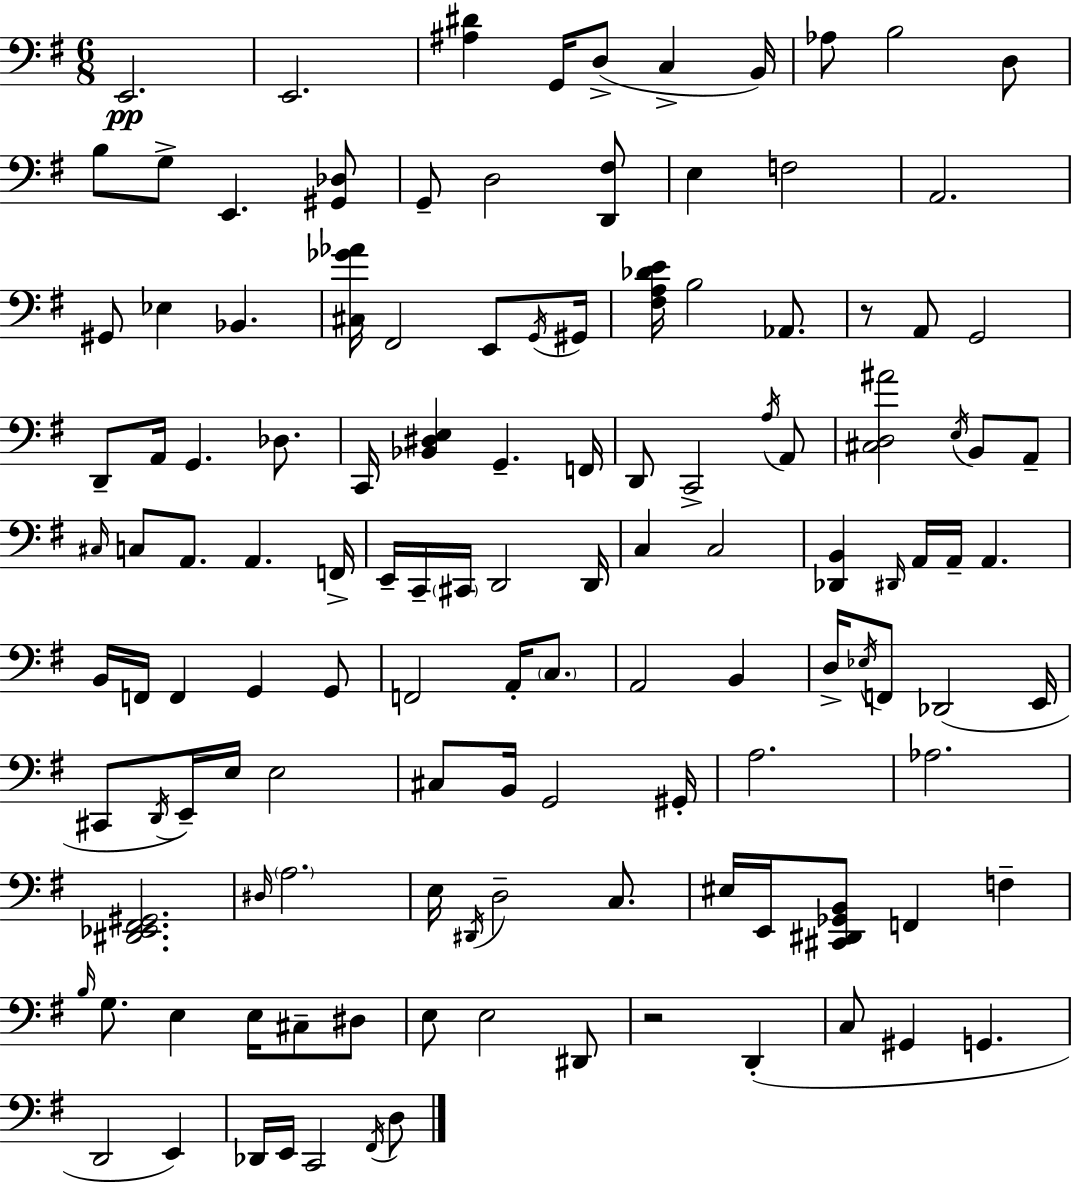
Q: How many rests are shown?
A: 2